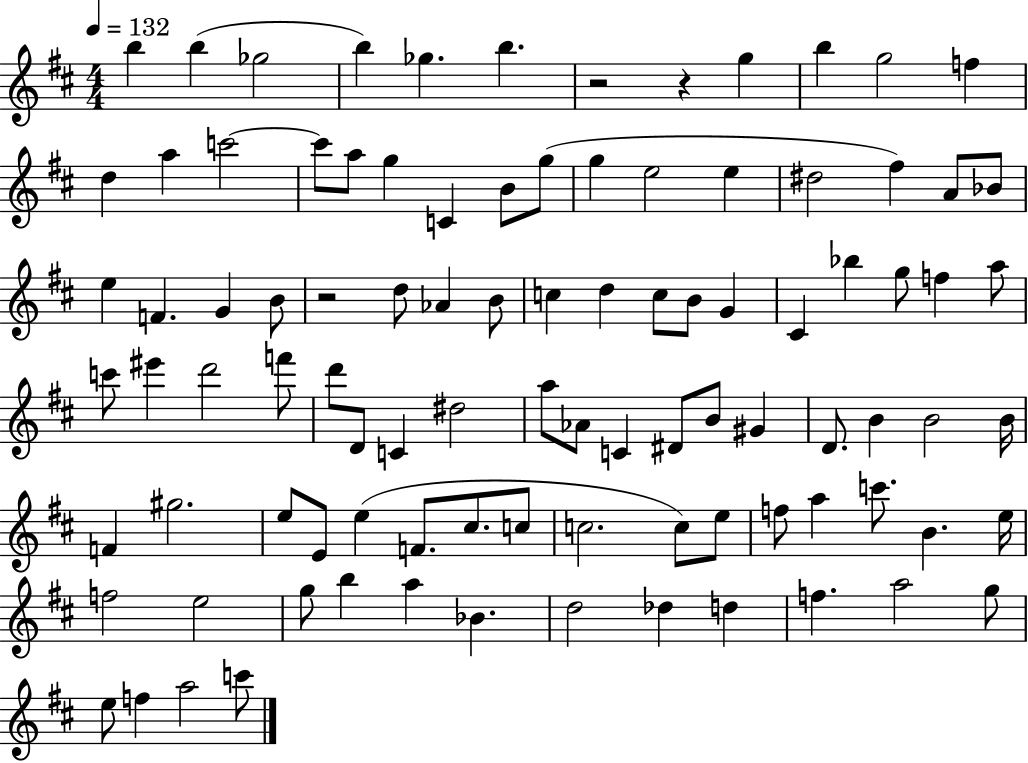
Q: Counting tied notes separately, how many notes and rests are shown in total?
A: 96